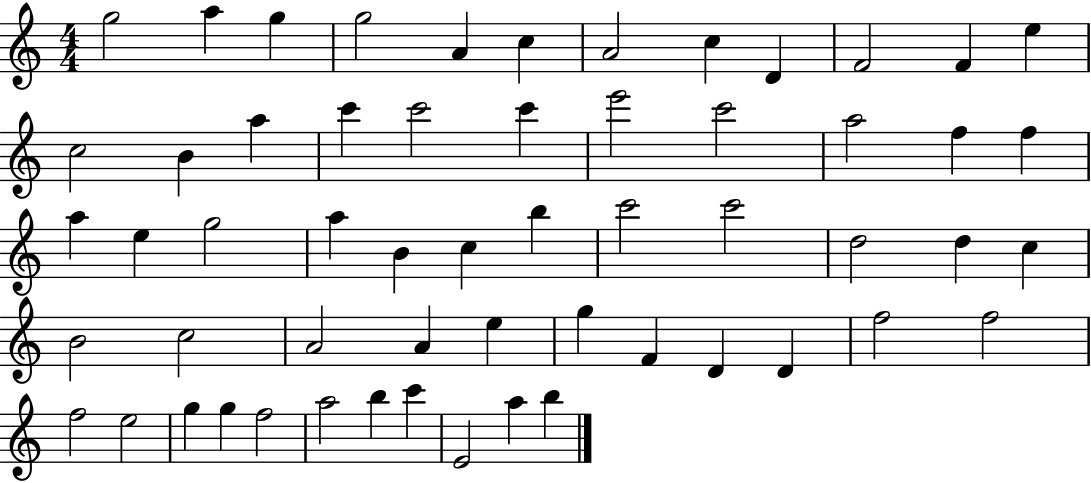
G5/h A5/q G5/q G5/h A4/q C5/q A4/h C5/q D4/q F4/h F4/q E5/q C5/h B4/q A5/q C6/q C6/h C6/q E6/h C6/h A5/h F5/q F5/q A5/q E5/q G5/h A5/q B4/q C5/q B5/q C6/h C6/h D5/h D5/q C5/q B4/h C5/h A4/h A4/q E5/q G5/q F4/q D4/q D4/q F5/h F5/h F5/h E5/h G5/q G5/q F5/h A5/h B5/q C6/q E4/h A5/q B5/q